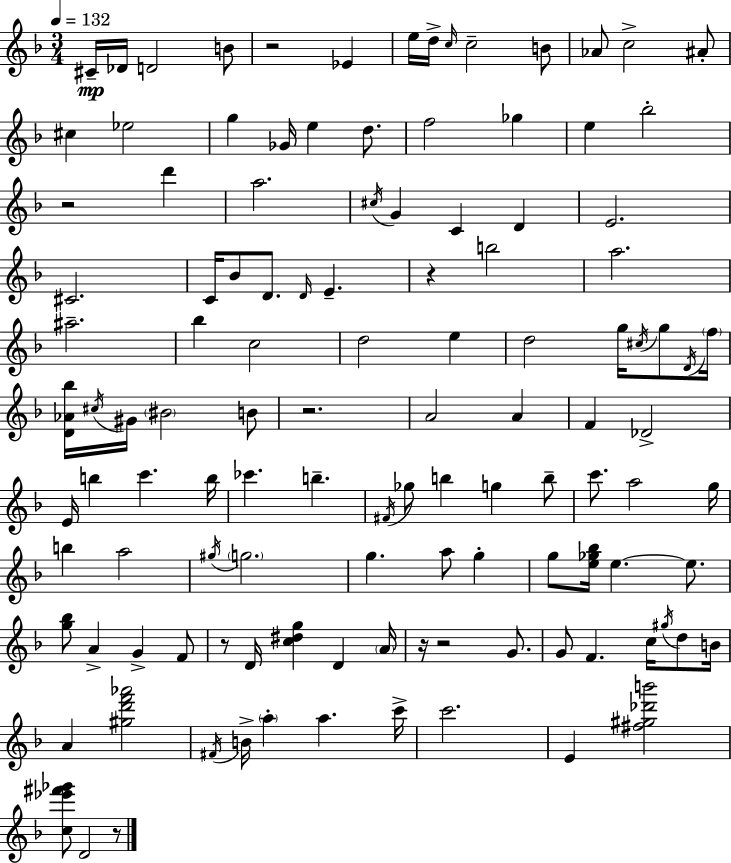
X:1
T:
M:3/4
L:1/8
Q:1/4=132
K:Dm
!mp!!tenuto!^C/2 _D/2 =D4 =B | z4 _E2 | e/2 !accent!d/2 {c/2} !tenuto!c4 =B | _A !accent!c4 .^A |
^c2 _e4 | g2 _G/2 e2 d3/2 | f4 _g2 | e2 .b4 |
z4 d'2 | a6 | {/^c/2} G2 =C2 D2 | E6 |
^C6 | C/2 B D3/2 {D/2} !tenuto!E3 | z2 =b4 | a6 |
!tenuto!^a6 | b2 c4 | d4 e2 | d4 g/2 {/^c/2} g {/D/2} f/2 |
[D_Ab]/2 {/^c/2} ^G/2 ^B4 =B | z6 | A4 A2 | F2 !accent!_D4 |
E/2 =b2 c'3 =b/2 | _c'3 !tenuto!=b3 | {/^F/2} _g =b2 =g2 !tenuto!=b | c'3/2 a4 g/2 |
=b2 a4 | {/^g/2} =g6 | g3 a .g2 | g [e_gb]/2 e3- e3/2 |
[gb] !accent!A2 !accent!G2 F | z D/2 [c^dg]2 =D2 A/2 | z/2 z4 G3/2 | G F3 c/2 {/^g/2} d =B/2 |
A2 [^gd'f'_a']4 | {/^F/2} !accent!=B/2 .a2 a3 !accent!c'/2 | c'6 | E2 [^f^g_d'=b']4 |
[c_e'^f'_g'] D4 z |]